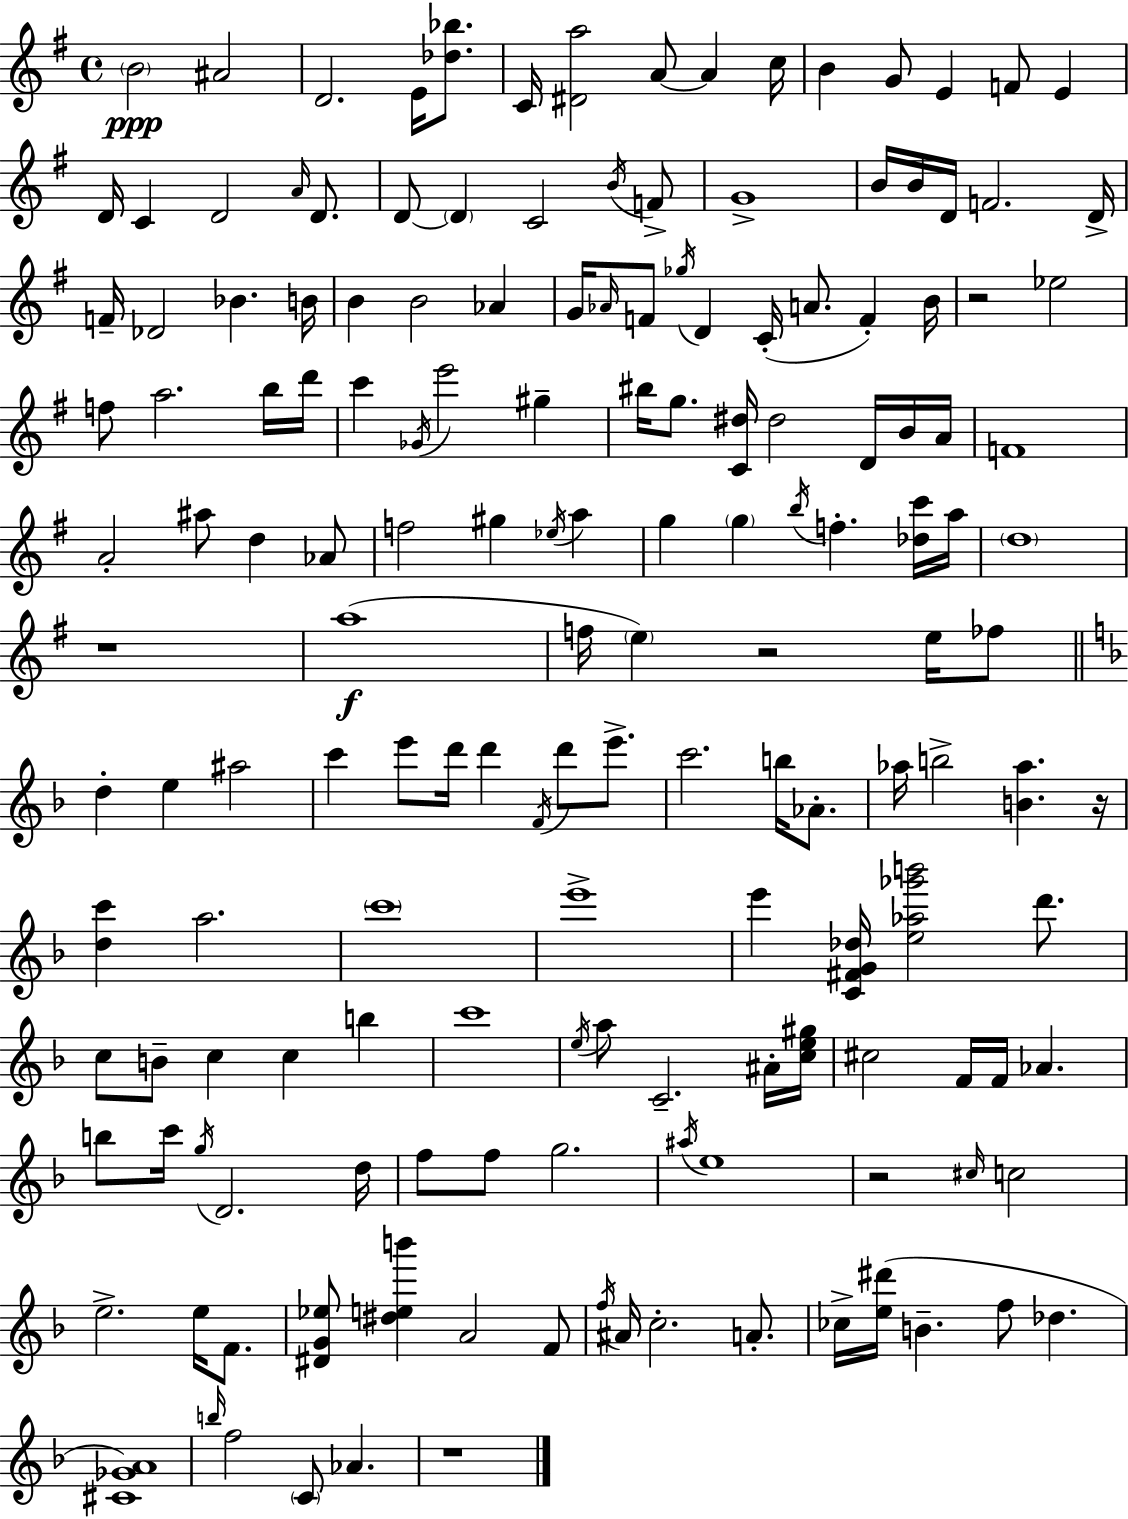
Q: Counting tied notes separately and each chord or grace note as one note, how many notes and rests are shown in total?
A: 162